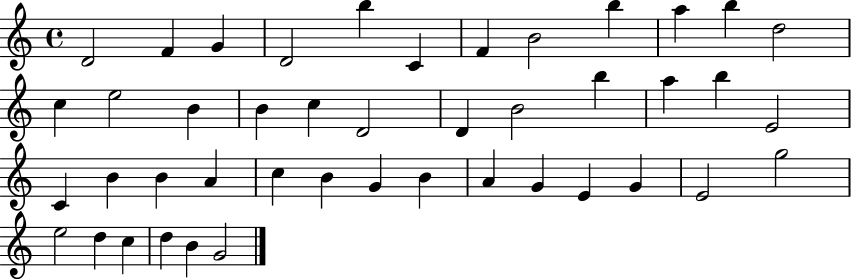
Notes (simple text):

D4/h F4/q G4/q D4/h B5/q C4/q F4/q B4/h B5/q A5/q B5/q D5/h C5/q E5/h B4/q B4/q C5/q D4/h D4/q B4/h B5/q A5/q B5/q E4/h C4/q B4/q B4/q A4/q C5/q B4/q G4/q B4/q A4/q G4/q E4/q G4/q E4/h G5/h E5/h D5/q C5/q D5/q B4/q G4/h